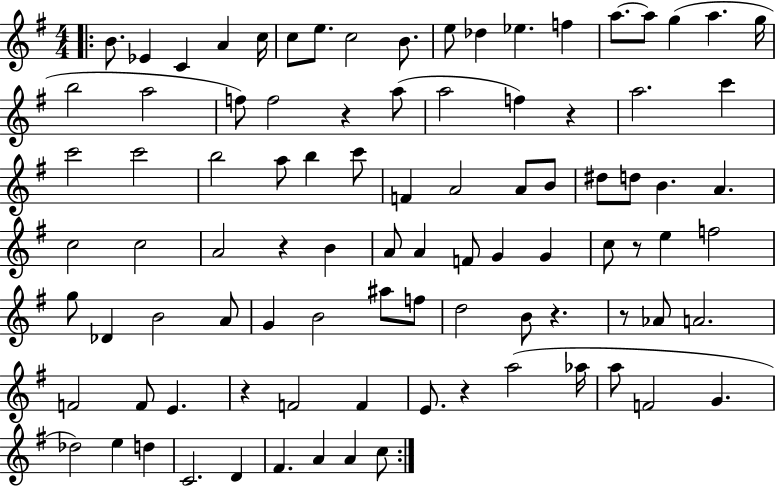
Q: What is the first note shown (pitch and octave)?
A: B4